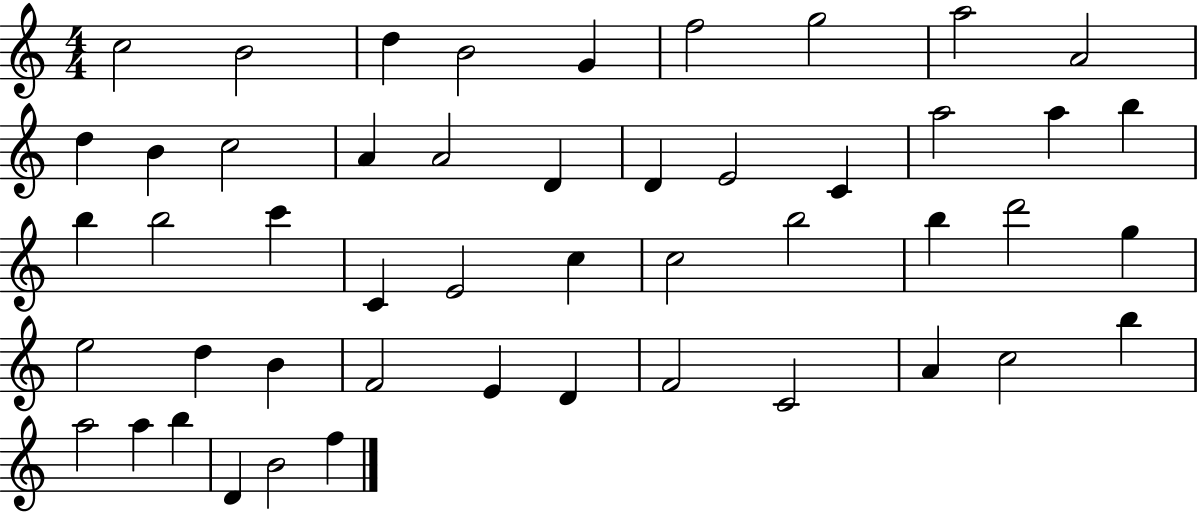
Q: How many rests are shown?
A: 0